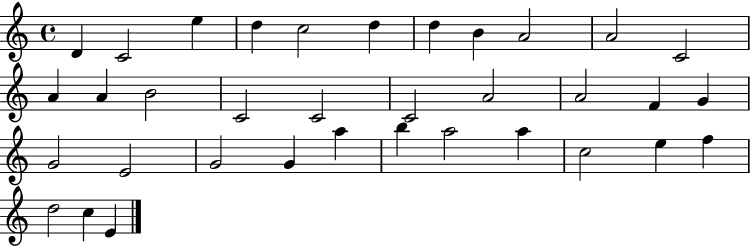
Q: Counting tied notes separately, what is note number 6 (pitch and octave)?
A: D5